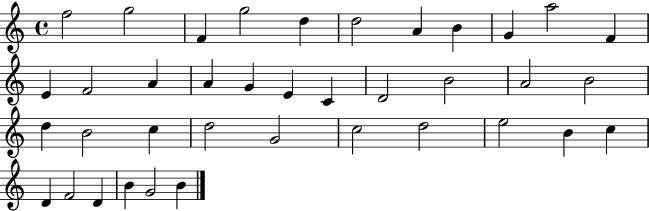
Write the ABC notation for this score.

X:1
T:
M:C
L:1/8
K:C
f4 g4 | F2 g4 d2 | d4 A2 B2 | G2 a4 F2 |
E2 F4 A2 | A2 G2 E2 C2 | D4 B4 | A4 B4 |
d2 B4 c2 | d4 G4 | c4 d4 | e4 B2 c2 |
D2 F4 D2 | B2 G4 B2 |]